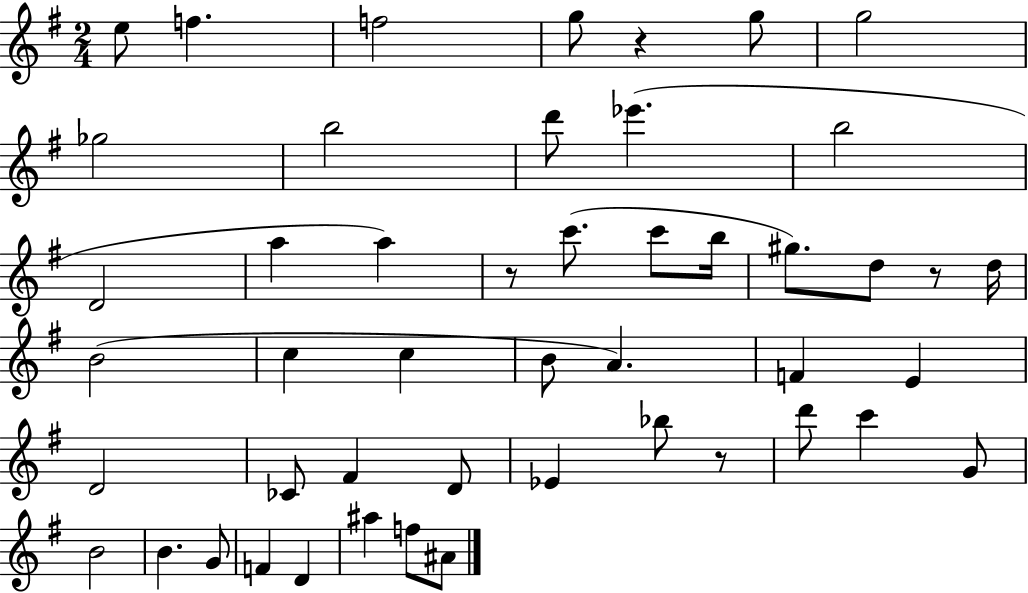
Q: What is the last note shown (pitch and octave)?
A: A#4